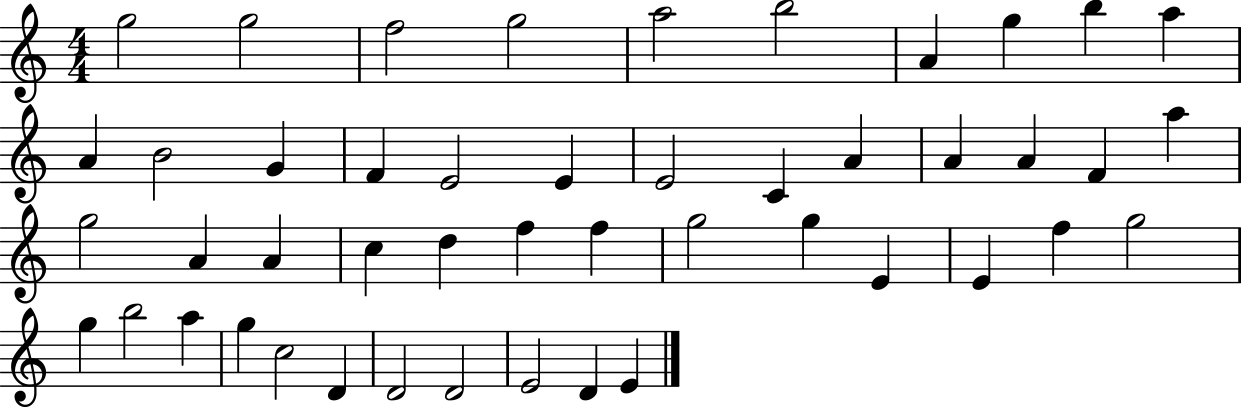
{
  \clef treble
  \numericTimeSignature
  \time 4/4
  \key c \major
  g''2 g''2 | f''2 g''2 | a''2 b''2 | a'4 g''4 b''4 a''4 | \break a'4 b'2 g'4 | f'4 e'2 e'4 | e'2 c'4 a'4 | a'4 a'4 f'4 a''4 | \break g''2 a'4 a'4 | c''4 d''4 f''4 f''4 | g''2 g''4 e'4 | e'4 f''4 g''2 | \break g''4 b''2 a''4 | g''4 c''2 d'4 | d'2 d'2 | e'2 d'4 e'4 | \break \bar "|."
}